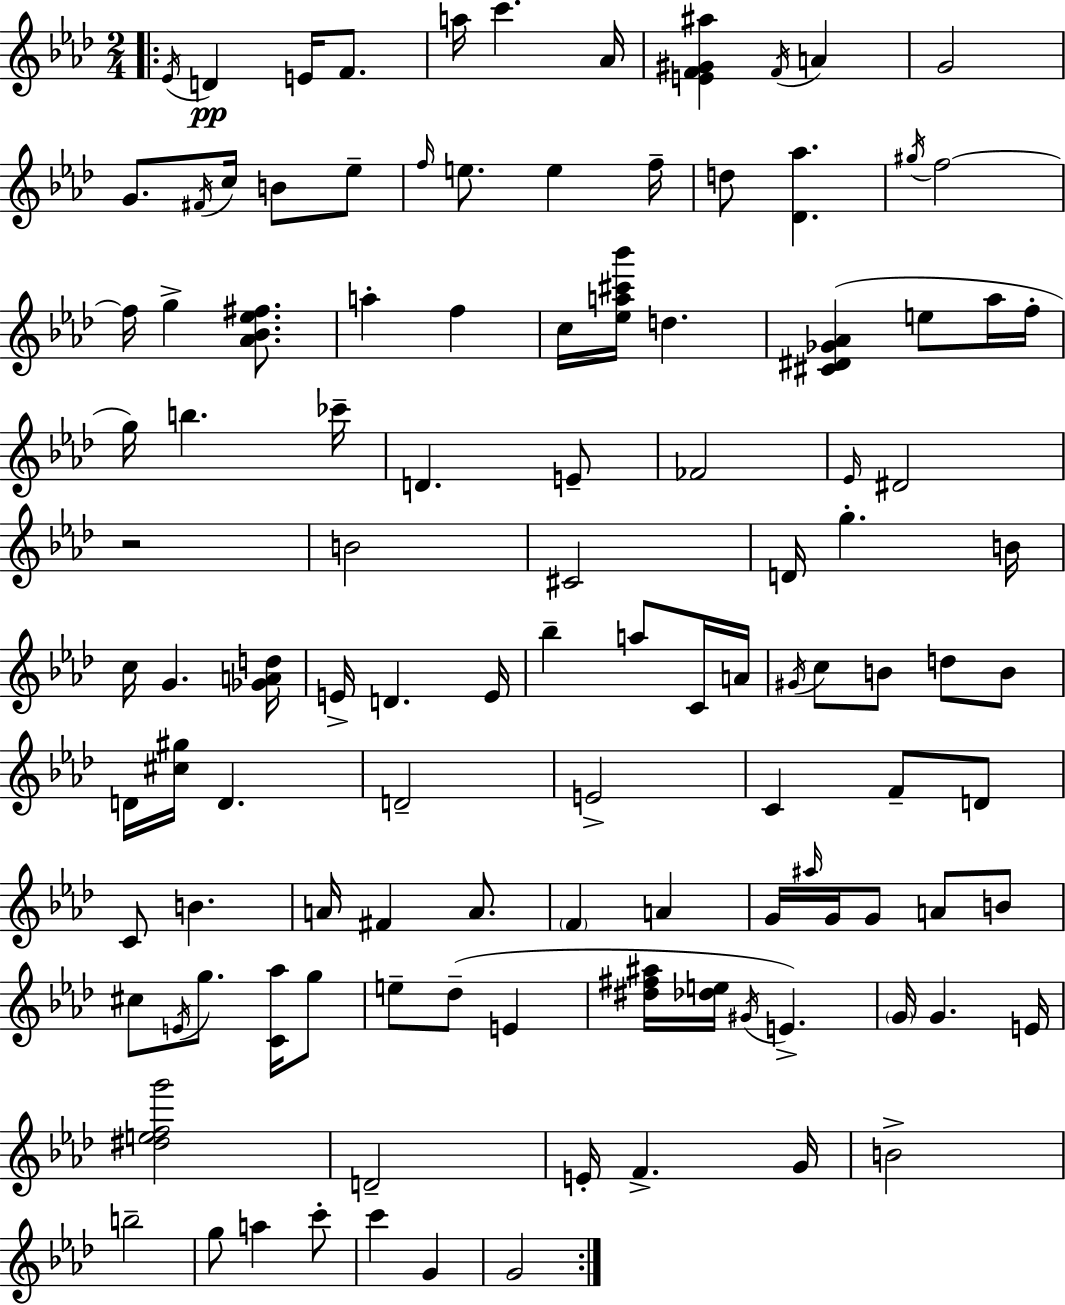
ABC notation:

X:1
T:
M:2/4
L:1/8
K:Fm
|: {/E/2} !pp!=D2 =E/2 F3/2 | =a/2 c'3 _A/2 | [=EF^G^a]2 {/F/2} =A2 | G4 |
G3/2 {/^F/2} c/2 =B !tenuto!e | {f/2} =e3/2 =e2 !tenuto!f/2 | =d [_Da]3 | {/^g/2} f4- |
f/2 !accent!g2 [ABe^f]3/2 | .=a2 f2 | c/2 [e=a^c'b']/2 =d3 | ([^C^D_GA]2 =e a/2 .f/2 |
g/2) =b3 !tenuto!_c'/2 | =D3 !tenuto!=E | _F4 | {E/2} ^D4 |
z4 | =B4 | ^C4 | =D/2 .g3 =B/2 |
c/2 G3 [_G=A=d]/2 | !accent!=E/2 =D3 =E/2 | !tenuto!b2 =a C/2 =A/2 | {/^G/2} c =B =d =B |
=D/2 [^c^g]/2 =D3 | !tenuto!=D4 | !accent!=E4 | C2 !tenuto!F =D |
C =B3 | =A/2 ^F2 =A3/2 | F2 =A2 | G/2 {^a/2} G/2 G =A =B |
^c {/=E/2} g3/2 [=Ca]/2 g | !tenuto!=e (!tenuto!d =E2 | [^d^f^a]/2 [_d=e]/2 {/^G/2} !accent!=E3) | G/2 G3 =E/2 |
[^d=efg']4 | !tenuto!=D4 | .=E/2 !accent!F3 G/2 | !accent!=B4 |
!tenuto!=b4 | g =a2 .c' | c'2 G2 | G4 :|